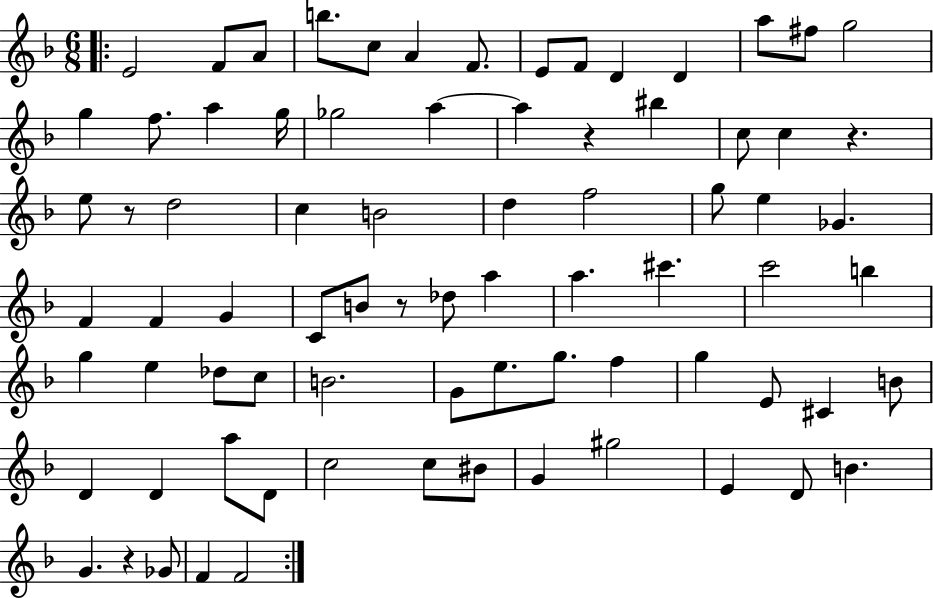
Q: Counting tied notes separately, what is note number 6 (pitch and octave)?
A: A4